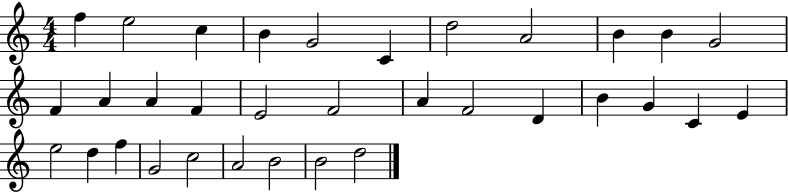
X:1
T:
M:4/4
L:1/8
K:C
f2 e4 c2 | B2 G4 C2 | d4 A4 | B2 B2 G4 |
F2 A2 A2 F2 | E4 F4 | A2 F4 D2 | B2 G2 C2 E2 |
e4 d2 f2 | G4 c4 | A4 B4 | B4 d4 |]